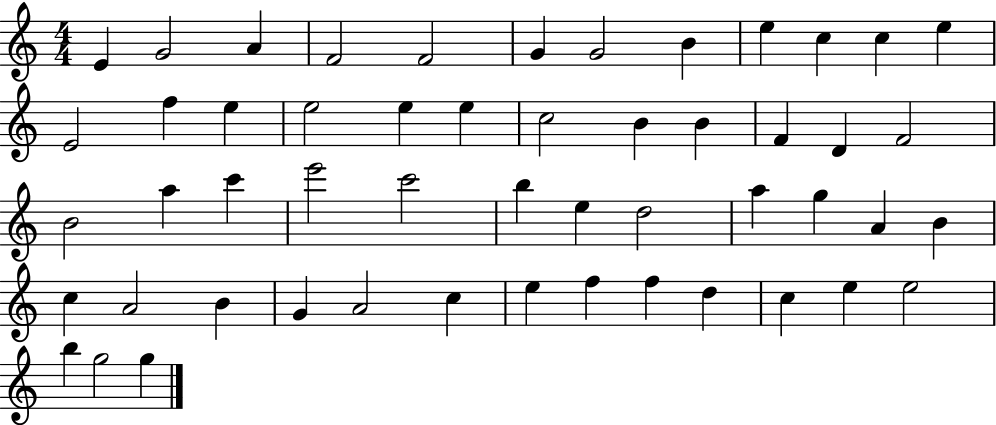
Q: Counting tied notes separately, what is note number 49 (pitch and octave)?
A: E5